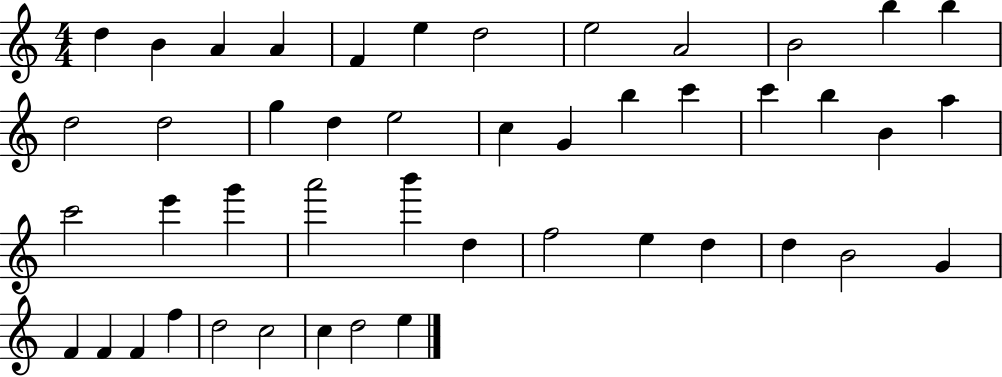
X:1
T:
M:4/4
L:1/8
K:C
d2 B2 A2 A2 | F2 e2 d4 | e4 A4 | B4 b2 b2 |
d4 d4 | g2 d2 e4 | c2 G2 b2 c'2 | c'2 b2 B2 a2 |
c'4 e'2 g'2 | a'4 b'2 d2 | f4 e2 d2 | d2 B4 G2 |
F2 F2 F2 f2 | d4 c4 | c2 d4 e2 |]